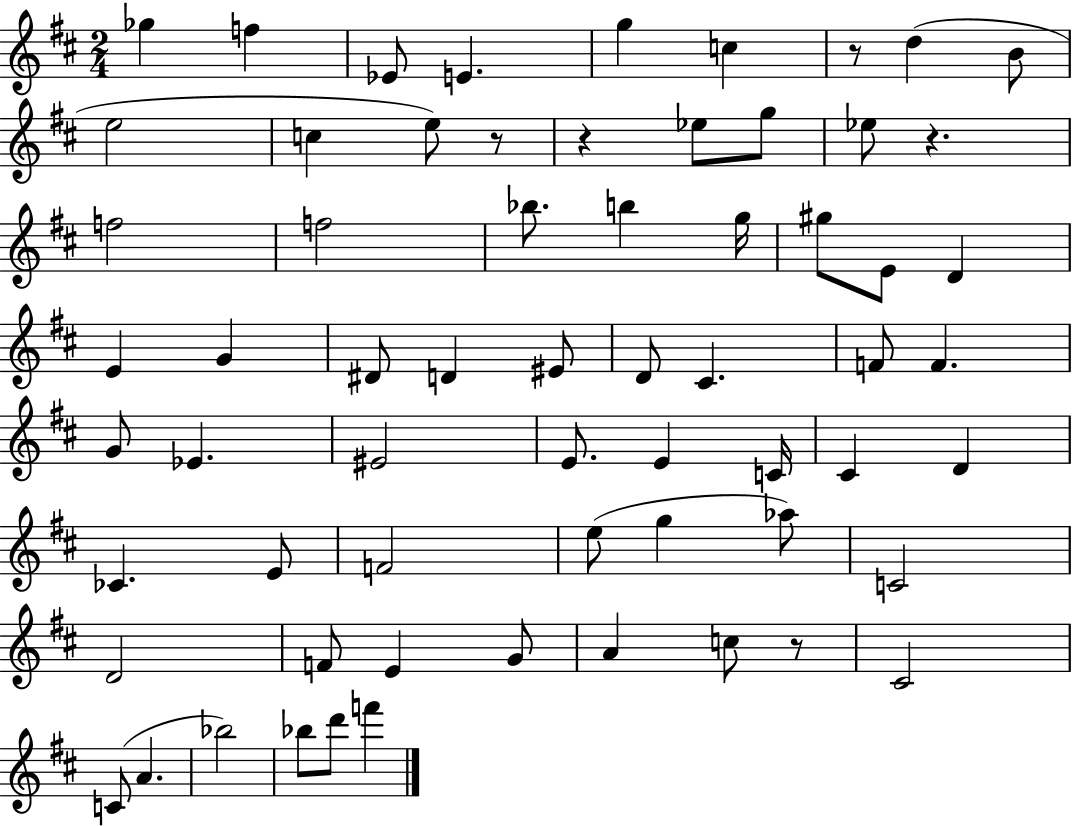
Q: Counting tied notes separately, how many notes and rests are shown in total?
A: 64